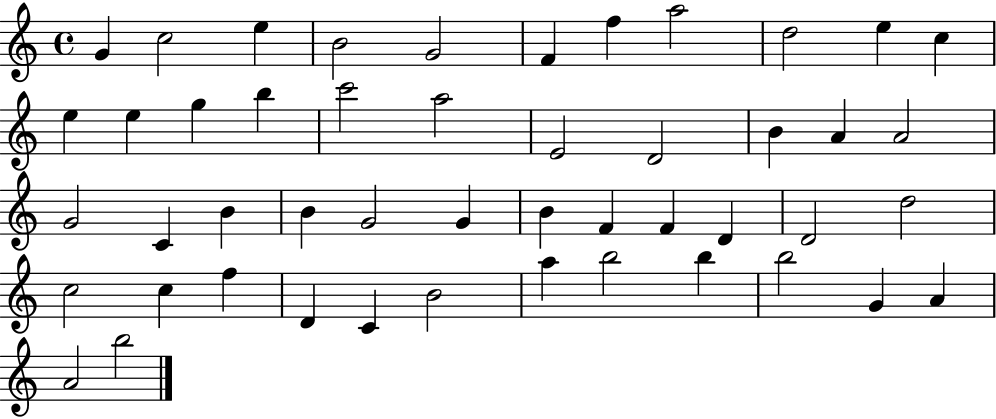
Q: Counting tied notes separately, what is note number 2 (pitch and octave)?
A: C5